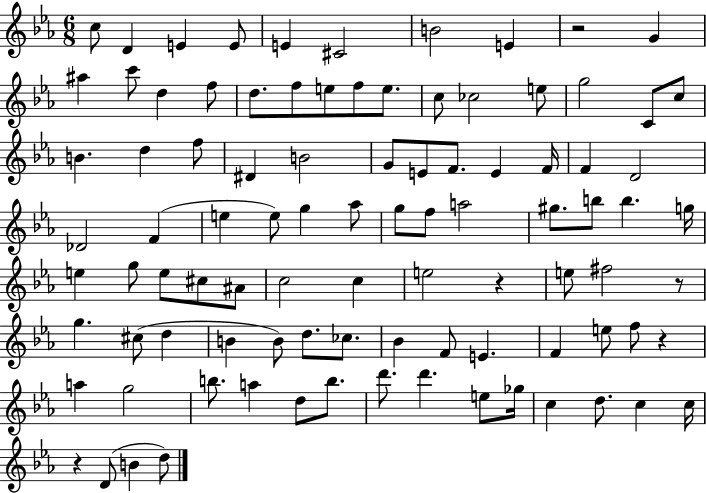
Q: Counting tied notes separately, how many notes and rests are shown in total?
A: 94